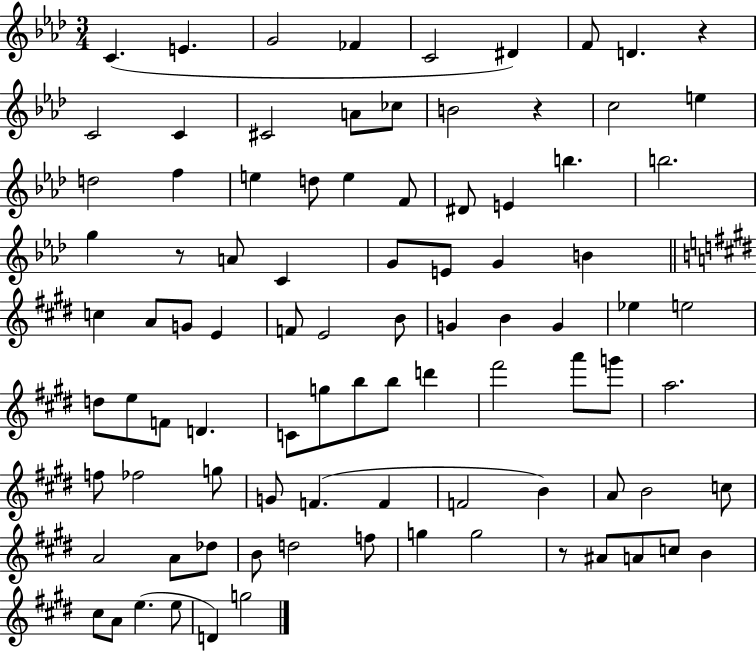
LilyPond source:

{
  \clef treble
  \numericTimeSignature
  \time 3/4
  \key aes \major
  c'4.( e'4. | g'2 fes'4 | c'2 dis'4) | f'8 d'4. r4 | \break c'2 c'4 | cis'2 a'8 ces''8 | b'2 r4 | c''2 e''4 | \break d''2 f''4 | e''4 d''8 e''4 f'8 | dis'8 e'4 b''4. | b''2. | \break g''4 r8 a'8 c'4 | g'8 e'8 g'4 b'4 | \bar "||" \break \key e \major c''4 a'8 g'8 e'4 | f'8 e'2 b'8 | g'4 b'4 g'4 | ees''4 e''2 | \break d''8 e''8 f'8 d'4. | c'8 g''8 b''8 b''8 d'''4 | fis'''2 a'''8 g'''8 | a''2. | \break f''8 fes''2 g''8 | g'8 f'4.( f'4 | f'2 b'4) | a'8 b'2 c''8 | \break a'2 a'8 des''8 | b'8 d''2 f''8 | g''4 g''2 | r8 ais'8 a'8 c''8 b'4 | \break cis''8 a'8 e''4.( e''8 | d'4) g''2 | \bar "|."
}